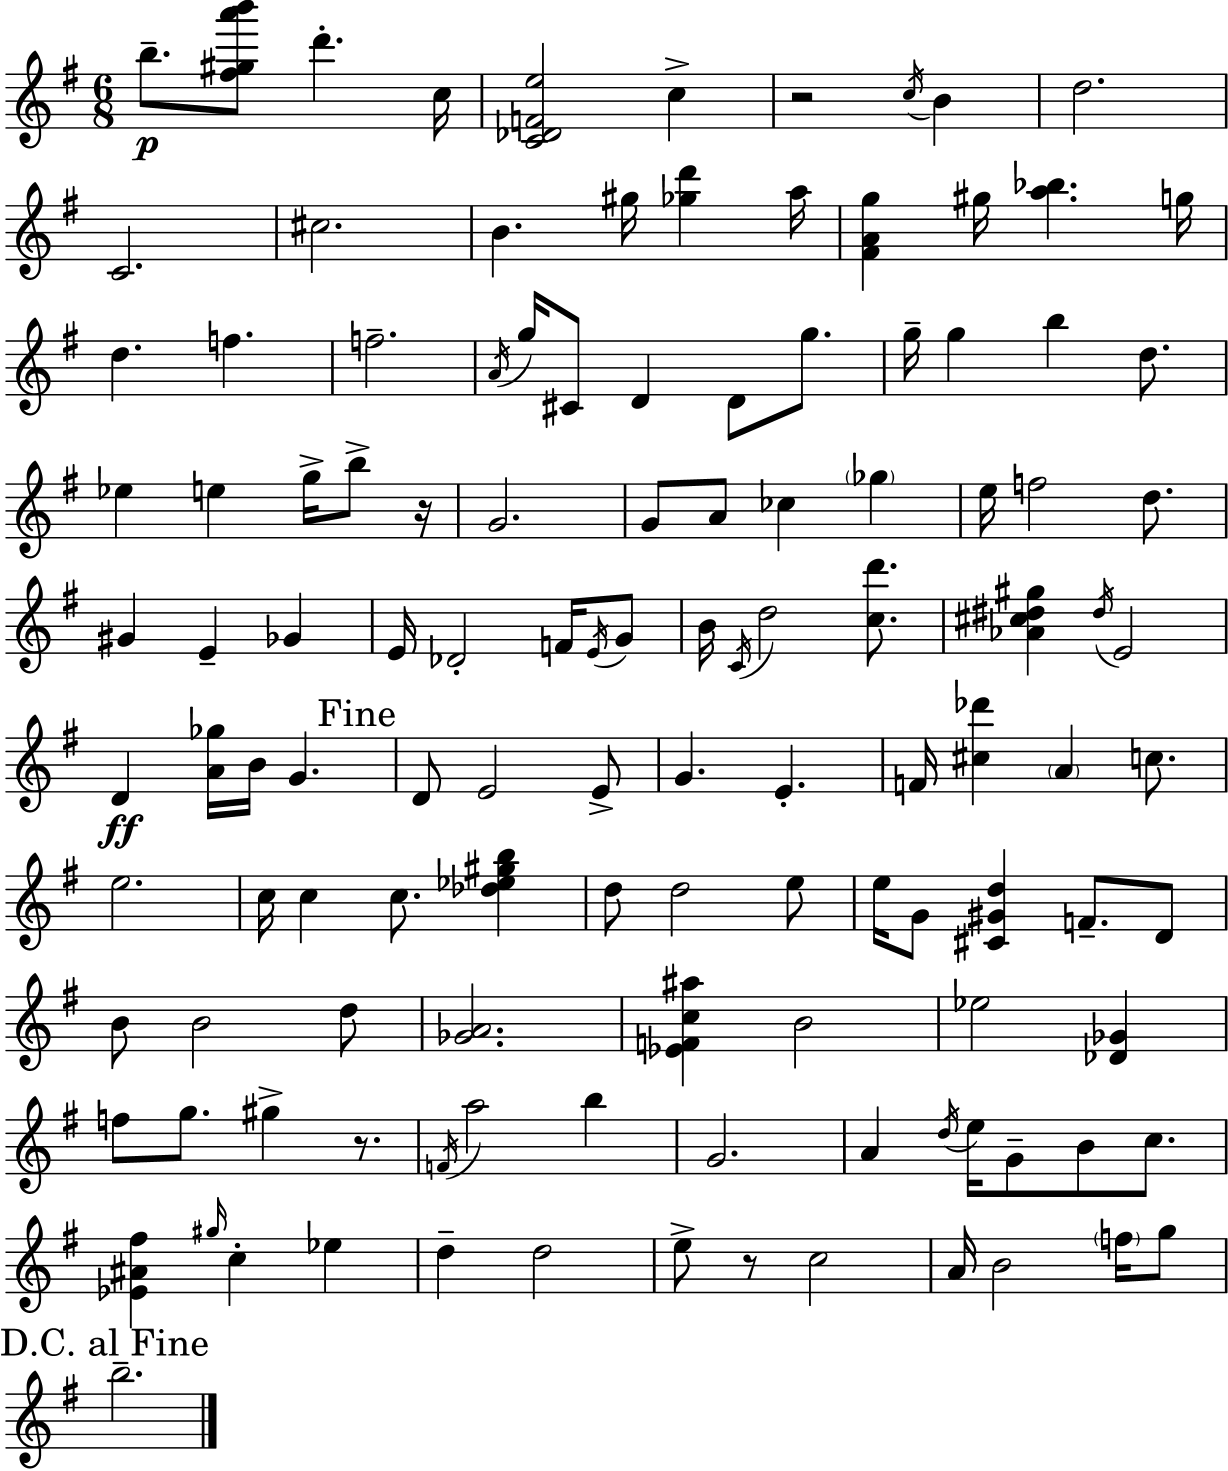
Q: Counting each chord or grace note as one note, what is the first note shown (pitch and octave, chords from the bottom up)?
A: B5